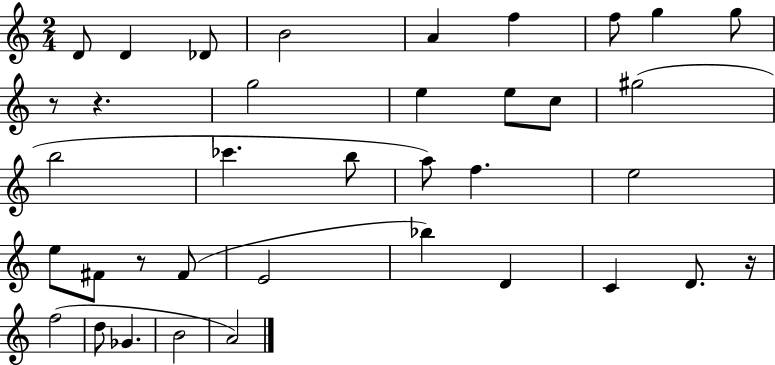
X:1
T:
M:2/4
L:1/8
K:C
D D2 _D | B4 | A2 f2 | f g2 g |
z z3 | g4 | e2 e c | (^g4 |
b4 | _c'3 b | a) f3 | e4 |
e ^F z (^F | E4 | _b2) D2 | C2 D3/2 z/2 |
(f4 | d _G3 | B4 | A4) |]